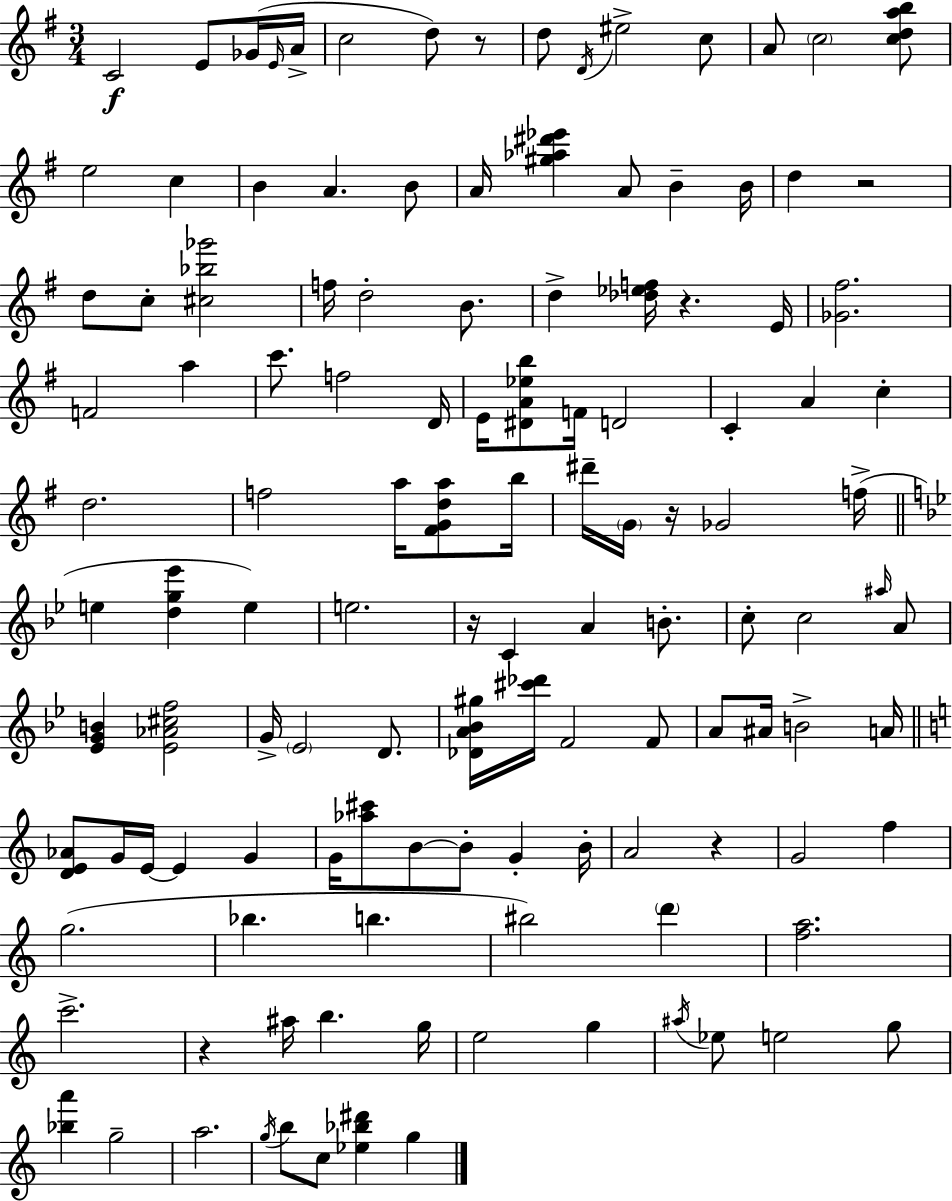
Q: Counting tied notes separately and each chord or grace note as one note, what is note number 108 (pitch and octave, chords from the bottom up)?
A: Eb5